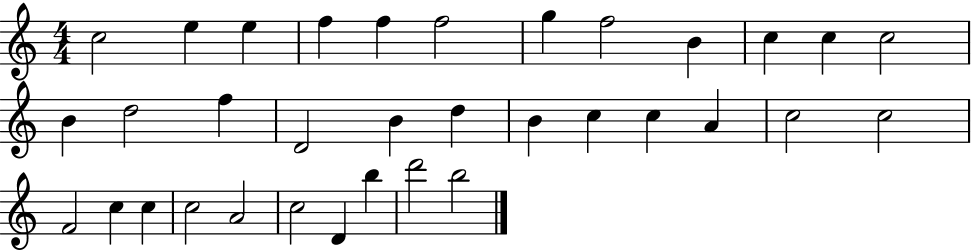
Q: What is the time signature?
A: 4/4